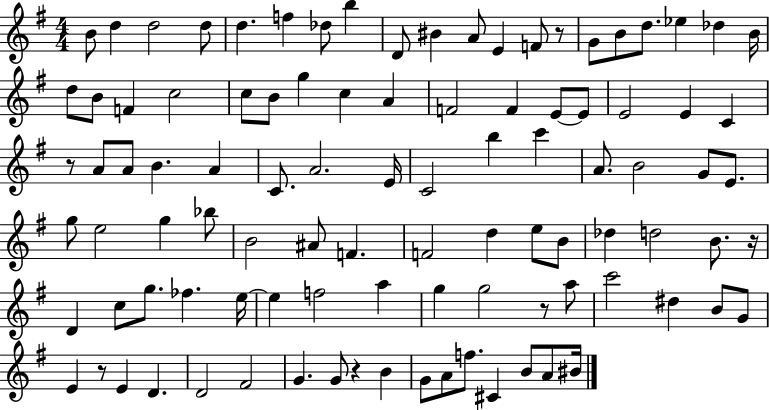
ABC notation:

X:1
T:
M:4/4
L:1/8
K:G
B d2 d4 d | d3 =f2 _d b2 | D ^B2 A E2 =F z | G B d3/2 _e2 _d2 B/2 |
d B =F2 c4 | c B g2 c2 A2 | =F4 =F2 E- E | E4 E2 C2 |
z A A B3 A2 | C3/2 A6 E/2 | C4 b2 c'2 | A3/2 B4 G E3/2 |
g e4 g2 _b | B4 ^A =F3 | =F4 d2 e B | _d2 =d4 B3/2 z/2 |
D2 c g3/2 _f3 e/2- | e2 =f4 a2 | g2 g4 z a | c'4 ^d2 B G |
E2 z E2 D3 | D4 F4 | G3 G z2 B2 | G A =f3/2 ^C2 B A ^B/2 |]